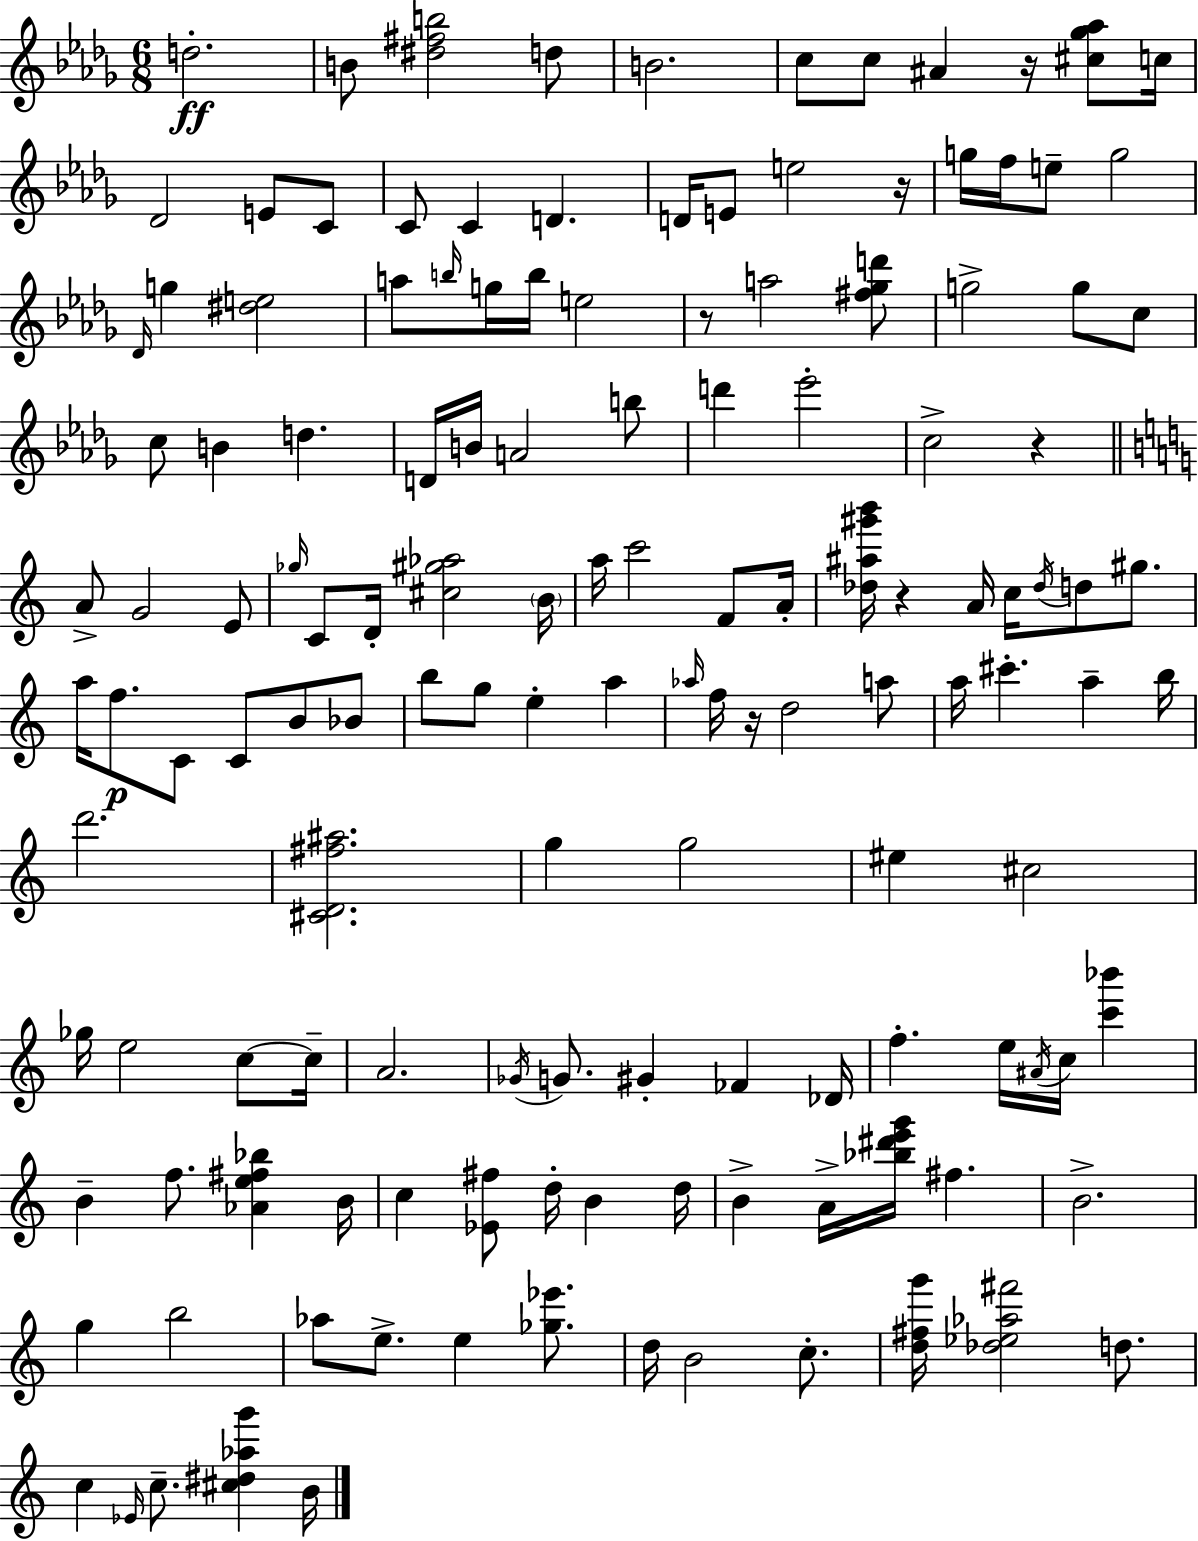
D5/h. B4/e [D#5,F#5,B5]/h D5/e B4/h. C5/e C5/e A#4/q R/s [C#5,Gb5,Ab5]/e C5/s Db4/h E4/e C4/e C4/e C4/q D4/q. D4/s E4/e E5/h R/s G5/s F5/s E5/e G5/h {Db4/s} G5/q [D#5,E5]/h A5/e {B5/s} G5/s B5/s E5/h R/e A5/h [F#5,Gb5,D6]/e G5/h G5/e C5/e C5/e B4/q D5/q. D4/s B4/s A4/h B5/e D6/q Eb6/h C5/h R/q A4/e G4/h E4/e {Gb5/s} C4/e D4/s [C#5,G#5,Ab5]/h B4/s A5/s C6/h F4/e A4/s [Db5,A#5,G#6,B6]/s R/q A4/s C5/s {Db5/s} D5/e G#5/e. A5/s F5/e. C4/e C4/e B4/e Bb4/e B5/e G5/e E5/q A5/q {Ab5/s} F5/s R/s D5/h A5/e A5/s C#6/q. A5/q B5/s D6/h. [C#4,D4,F#5,A#5]/h. G5/q G5/h E#5/q C#5/h Gb5/s E5/h C5/e C5/s A4/h. {Gb4/s} G4/e. G#4/q Fb4/q Db4/s F5/q. E5/s {A#4/s} C5/s [C6,Bb6]/q B4/q F5/e. [Ab4,E5,F#5,Bb5]/q B4/s C5/q [Eb4,F#5]/e D5/s B4/q D5/s B4/q A4/s [Bb5,D#6,E6,G6]/s F#5/q. B4/h. G5/q B5/h Ab5/e E5/e. E5/q [Gb5,Eb6]/e. D5/s B4/h C5/e. [D5,F#5,G6]/s [Db5,Eb5,Ab5,F#6]/h D5/e. C5/q {Eb4/s} C5/e. [C#5,D#5,Ab5,G6]/q B4/s